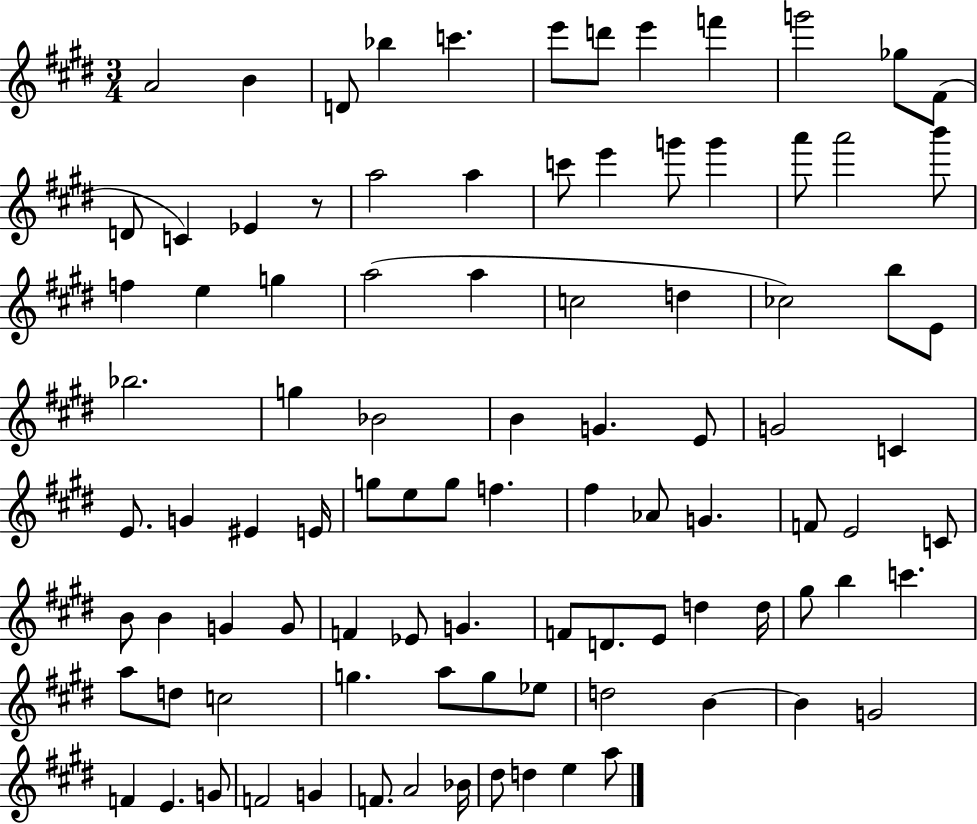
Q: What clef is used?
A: treble